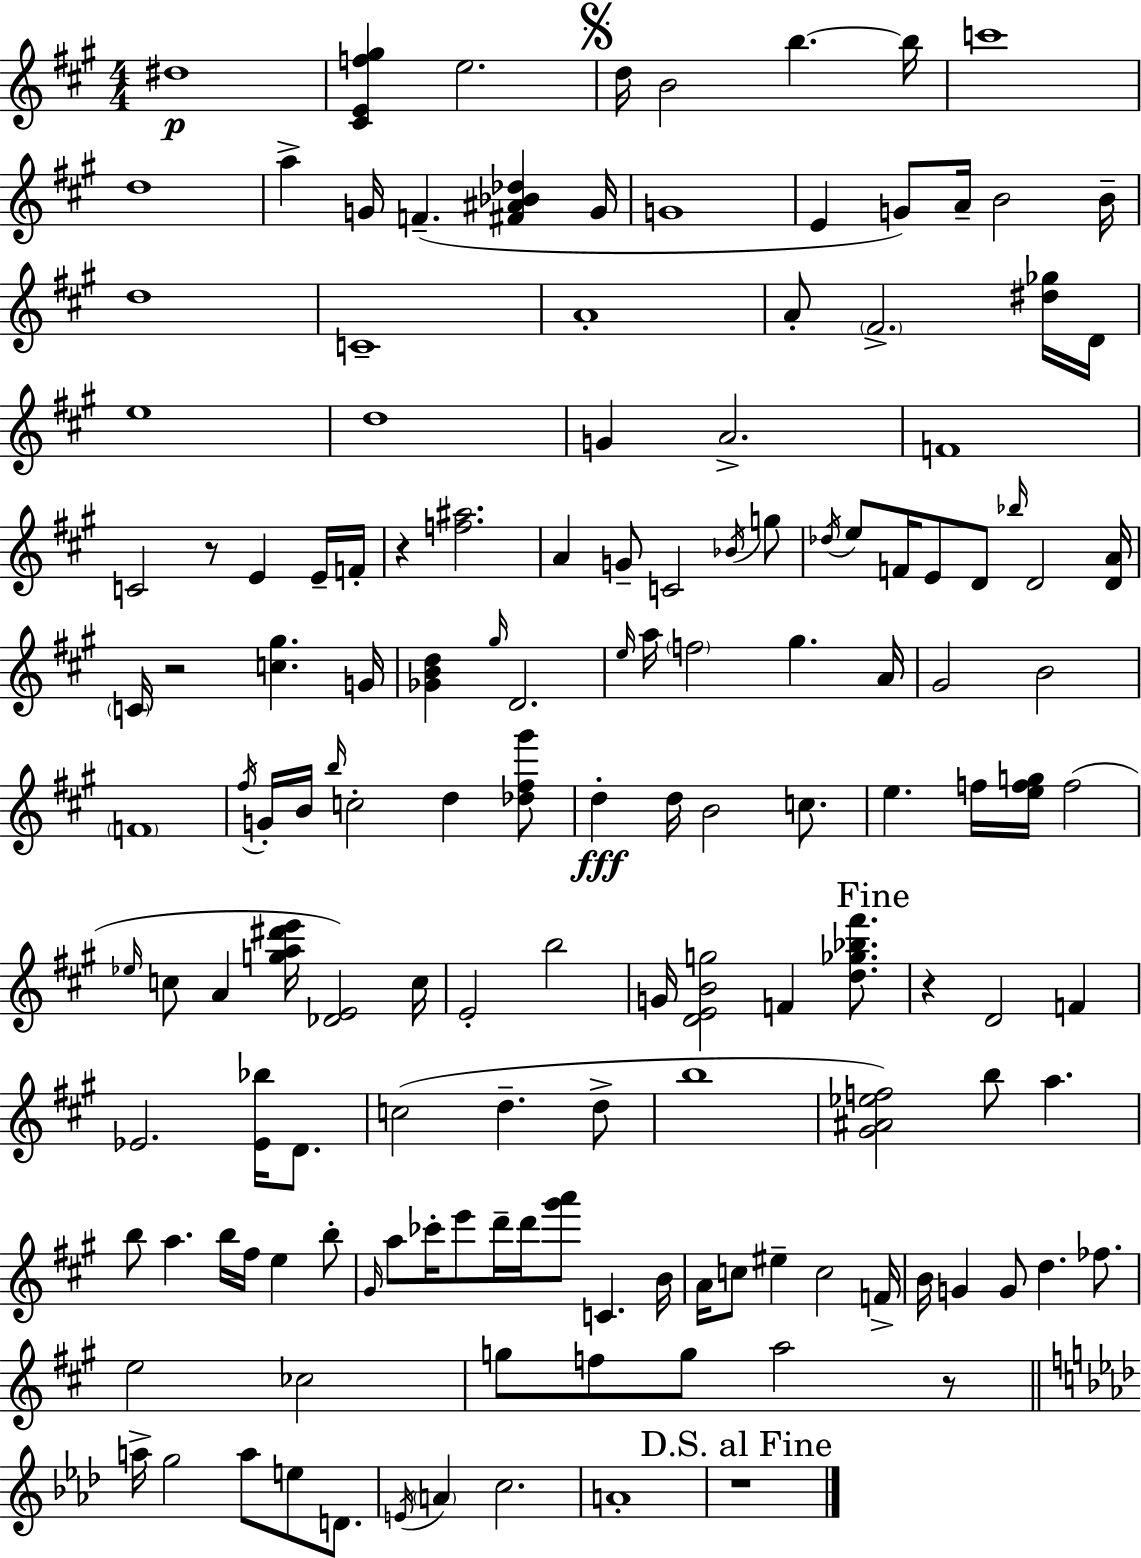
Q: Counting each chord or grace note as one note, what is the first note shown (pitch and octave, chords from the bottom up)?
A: D#5